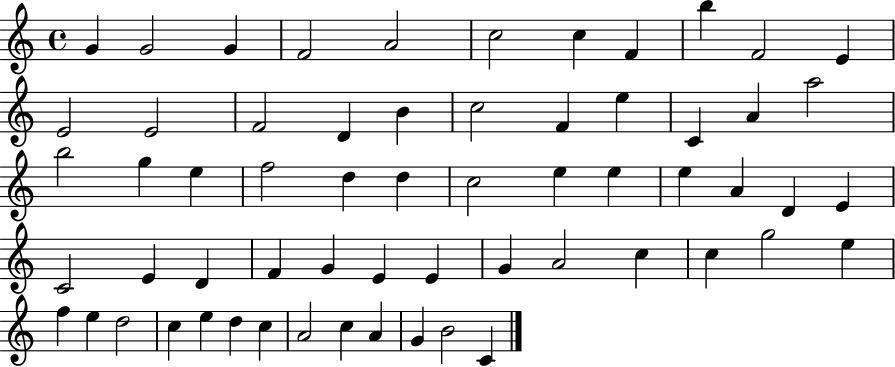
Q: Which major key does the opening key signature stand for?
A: C major